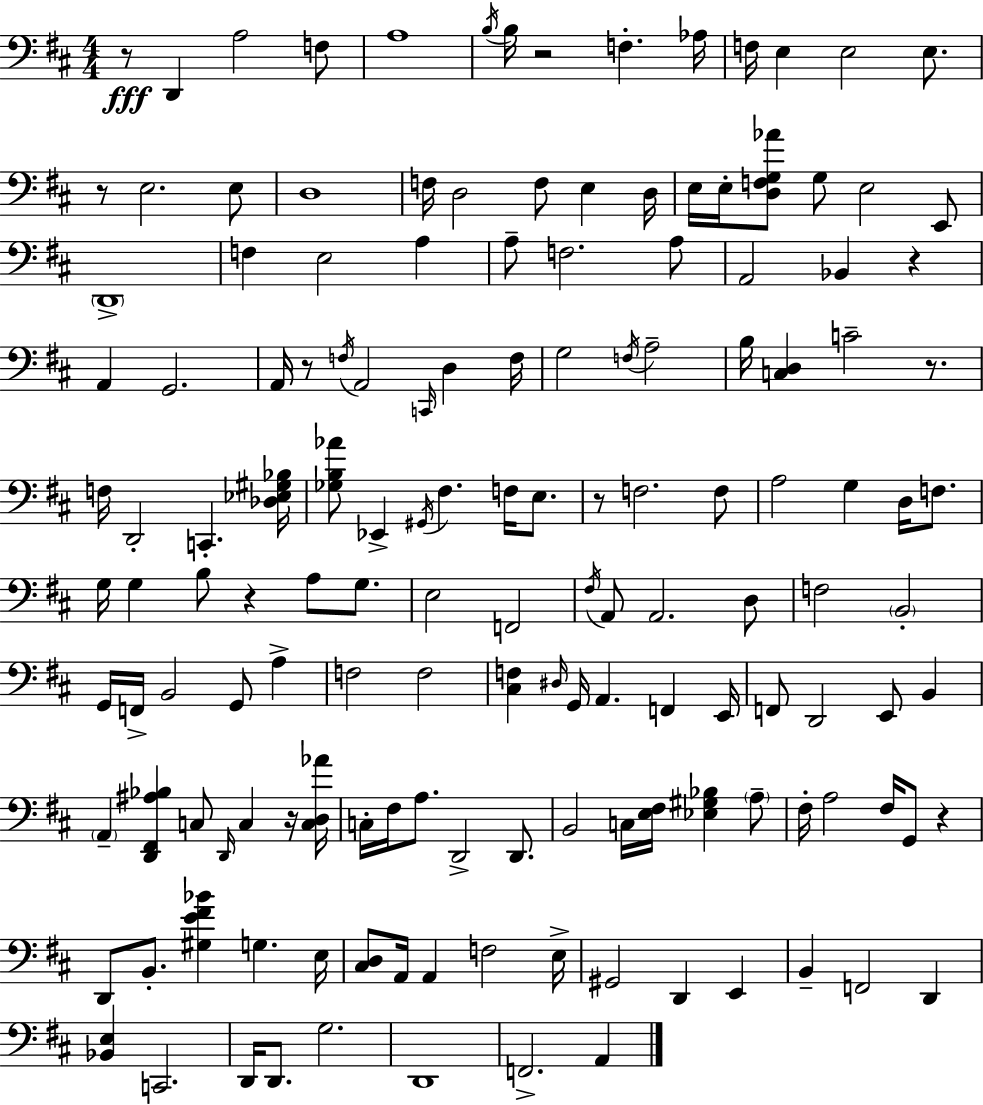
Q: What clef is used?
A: bass